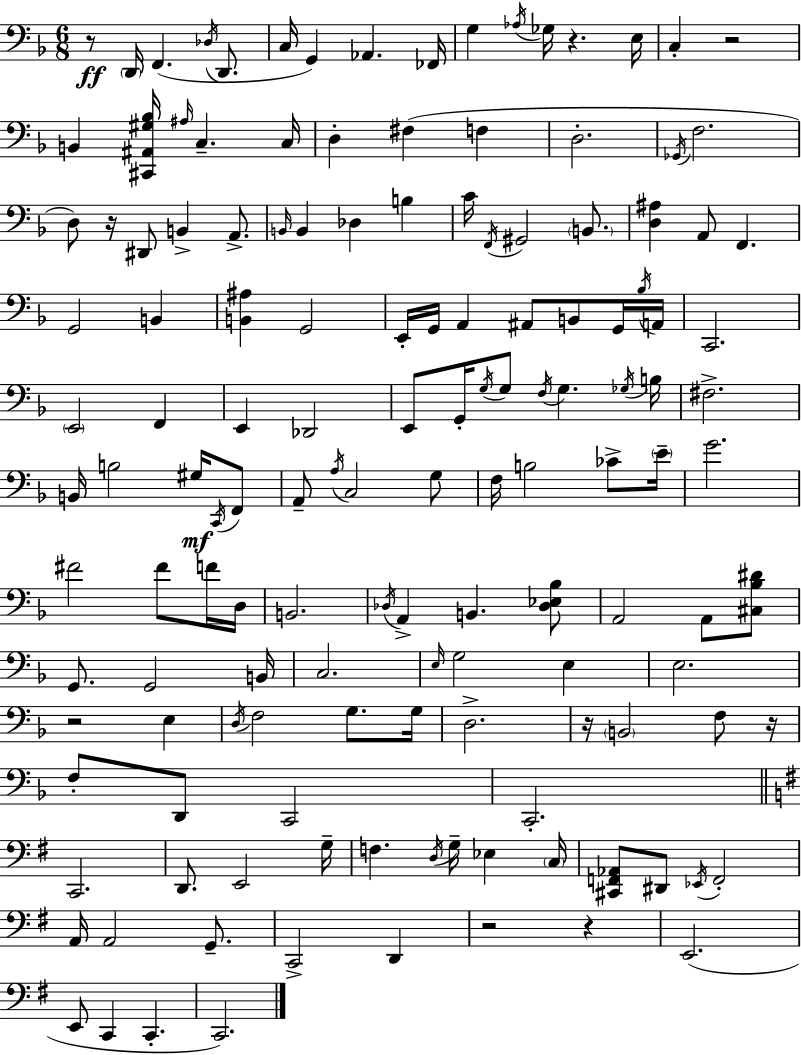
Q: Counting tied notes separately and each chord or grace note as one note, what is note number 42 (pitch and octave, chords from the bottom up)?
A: [B2,A#3]